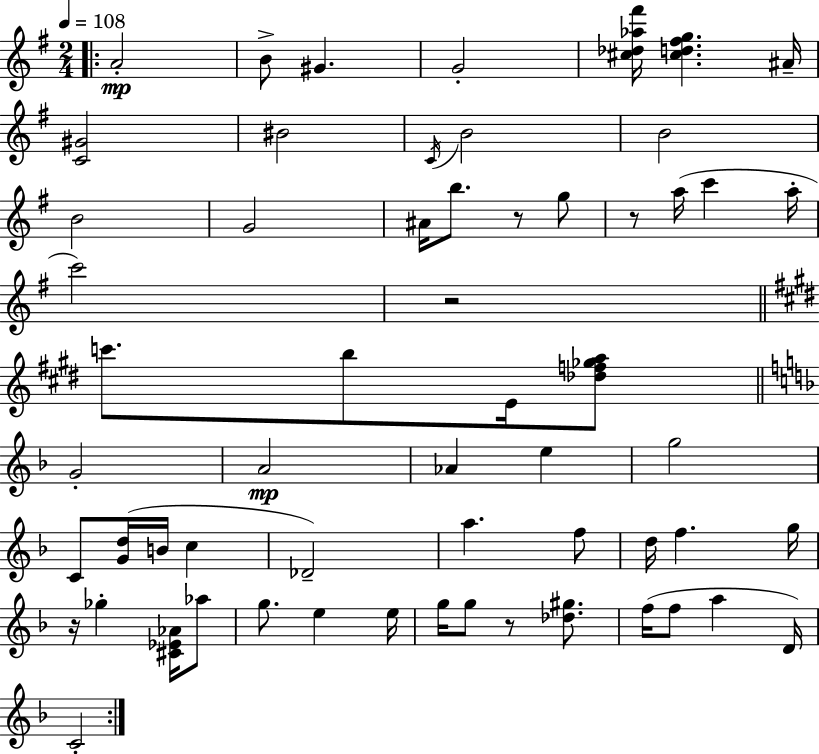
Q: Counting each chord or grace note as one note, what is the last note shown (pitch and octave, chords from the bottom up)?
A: C4